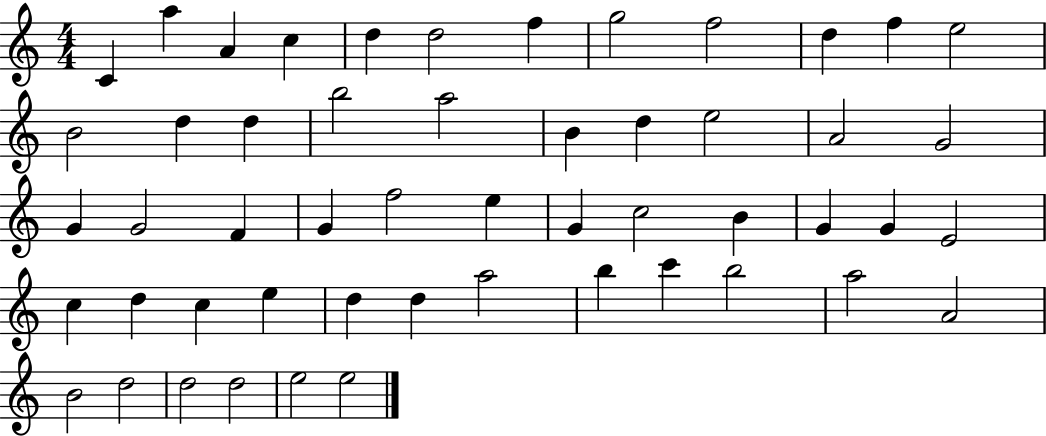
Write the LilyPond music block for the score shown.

{
  \clef treble
  \numericTimeSignature
  \time 4/4
  \key c \major
  c'4 a''4 a'4 c''4 | d''4 d''2 f''4 | g''2 f''2 | d''4 f''4 e''2 | \break b'2 d''4 d''4 | b''2 a''2 | b'4 d''4 e''2 | a'2 g'2 | \break g'4 g'2 f'4 | g'4 f''2 e''4 | g'4 c''2 b'4 | g'4 g'4 e'2 | \break c''4 d''4 c''4 e''4 | d''4 d''4 a''2 | b''4 c'''4 b''2 | a''2 a'2 | \break b'2 d''2 | d''2 d''2 | e''2 e''2 | \bar "|."
}